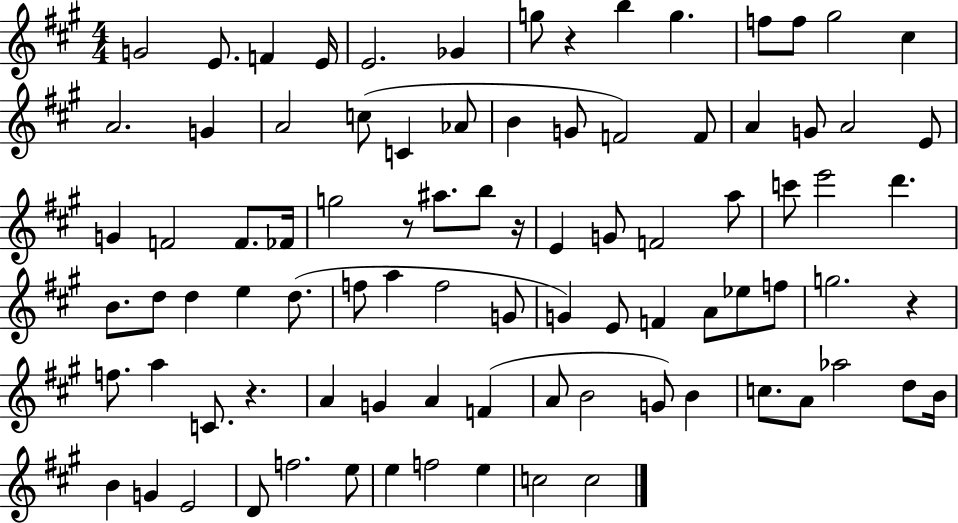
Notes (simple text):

G4/h E4/e. F4/q E4/s E4/h. Gb4/q G5/e R/q B5/q G5/q. F5/e F5/e G#5/h C#5/q A4/h. G4/q A4/h C5/e C4/q Ab4/e B4/q G4/e F4/h F4/e A4/q G4/e A4/h E4/e G4/q F4/h F4/e. Fb4/s G5/h R/e A#5/e. B5/e R/s E4/q G4/e F4/h A5/e C6/e E6/h D6/q. B4/e. D5/e D5/q E5/q D5/e. F5/e A5/q F5/h G4/e G4/q E4/e F4/q A4/e Eb5/e F5/e G5/h. R/q F5/e. A5/q C4/e. R/q. A4/q G4/q A4/q F4/q A4/e B4/h G4/e B4/q C5/e. A4/e Ab5/h D5/e B4/s B4/q G4/q E4/h D4/e F5/h. E5/e E5/q F5/h E5/q C5/h C5/h